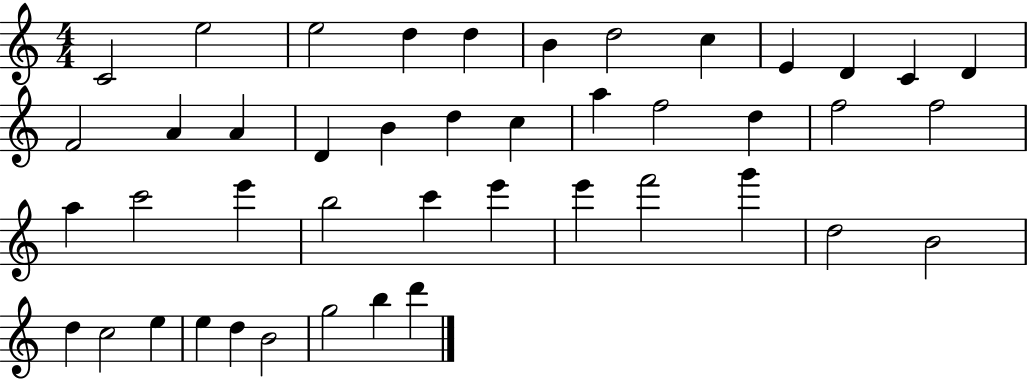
X:1
T:
M:4/4
L:1/8
K:C
C4 e4 | e4 d2 d2 | B2 d4 c2 | E2 D2 C2 D2 |
F4 A2 A2 | D2 B2 d2 c2 | a2 f4 d2 | f4 f4 |
a2 c'4 e'2 | b4 c'2 e'2 | e'2 f'4 g'2 | d4 B4 |
d2 c4 e2 | e2 d2 B4 | g4 b2 d'2 |]